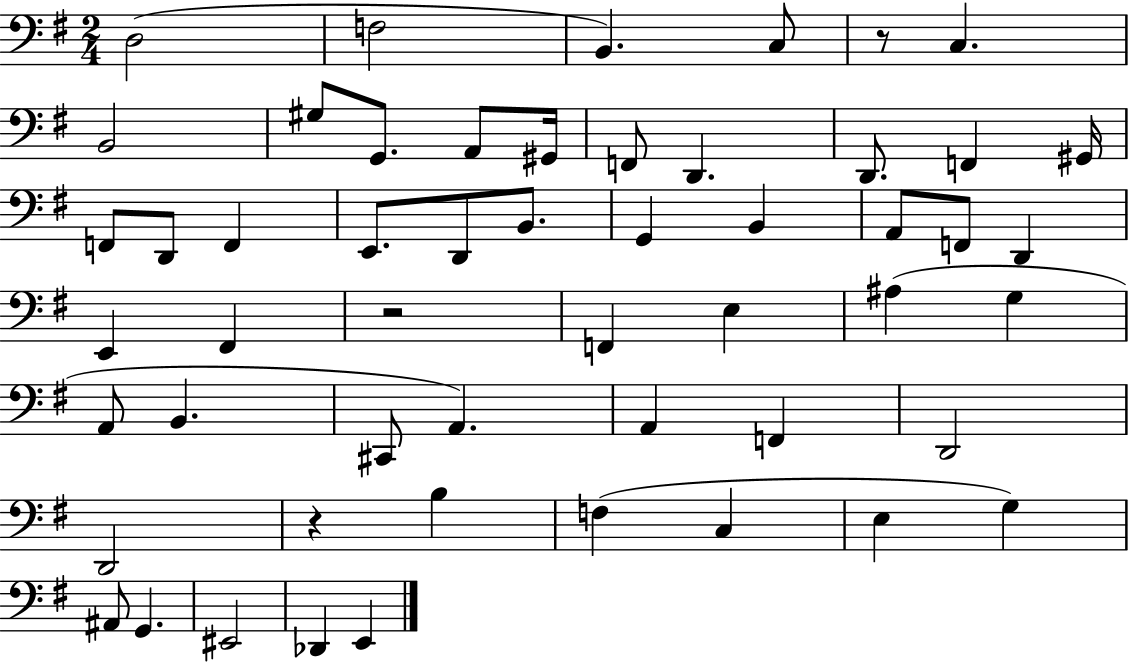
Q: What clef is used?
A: bass